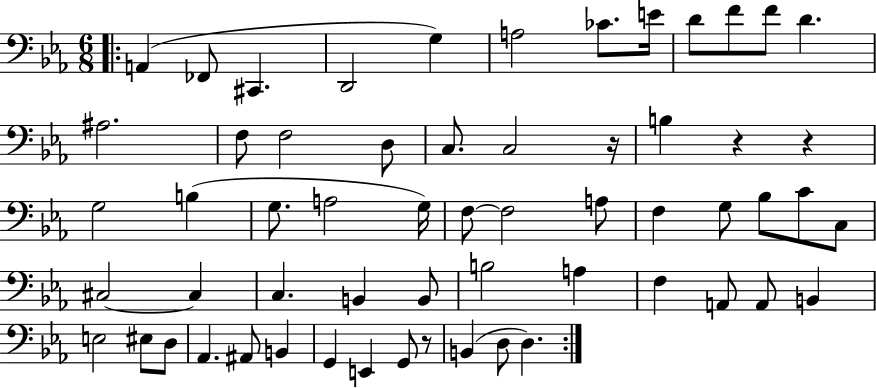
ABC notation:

X:1
T:
M:6/8
L:1/8
K:Eb clef=bass
|: (=A,,2 _F,, ^C,,3 | D,,4 G,2) | =A,4 _C3/2 =E/2 | D F F D3 |
^A,6 | F, F,4 D, | C,3/2 C,4 z/2 | =B,2 z2 z2 |
G,4 (=B,2 | G,3/2 =A,4 G,/2) | F,- F,4 =A, | F,2 G, B, C C, |
^C,4- ^C,2 | C,3 =B,,2 =B,, | =B,4 =A,2 | F,2 =A,, =A,, =B,,2 |
=E,4 ^E, D, | A,,3 ^A,, =B,,2 | G,,2 =E,,2 G,, z | (=B,,2 D, D,3) :|